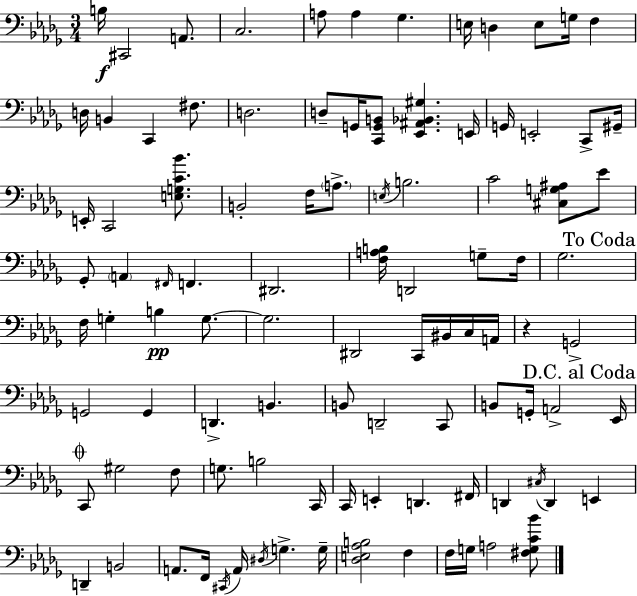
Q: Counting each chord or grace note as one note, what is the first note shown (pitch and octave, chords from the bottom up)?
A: B3